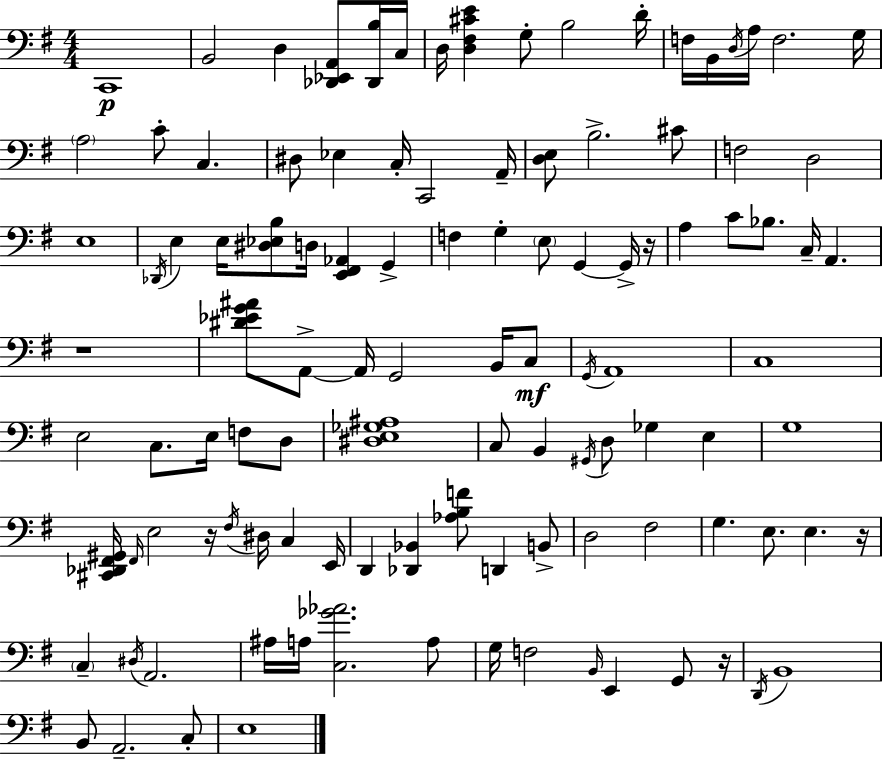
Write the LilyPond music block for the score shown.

{
  \clef bass
  \numericTimeSignature
  \time 4/4
  \key e \minor
  c,1\p | b,2 d4 <des, ees, a,>8 <des, b>16 c16 | d16 <d fis cis' e'>4 g8-. b2 d'16-. | f16 b,16 \acciaccatura { d16 } a16 f2. g16 | \break \parenthesize a2 c'8-. c4. | dis8 ees4 c16-. c,2 a,16-- | <d e>8 b2.-> cis'8 | f2 d2 | \break e1 | \acciaccatura { des,16 } e4 e16 <dis ees b>8 d16 <e, fis, aes,>4 g,4-> | f4 g4-. \parenthesize e8 g,4~ g,16-> r16 | a4 c'8 bes8. c16-- a,4. | \break r1 | <dis' ees' g' ais'>8 a,8->~ a,16 g,2 b,16 c8\mf | \acciaccatura { g,16 } a,1 | c1 | \break e2 c8. e16 f8 d8 | <dis e ges ais>1 | c8 b,4 \acciaccatura { gis,16 } d8 ges4 e4 | g1 | \break <cis, des, fis, gis,>16 \grace { fis,16 } e2 r16 \acciaccatura { fis16 } dis16 c4 e,16 | d,4 <des, bes,>4 <aes b f'>8 d,4 b,8-> | d2 fis2 | g4. e8. e4. r16 | \break \parenthesize c4-- \acciaccatura { dis16 } a,2. | ais16 a16 <c ges' aes'>2. a8 | g16 f2 \grace { b,16 } e,4 g,8 r16 | \acciaccatura { d,16 } b,1 | \break b,8 a,2.-- c8-. | e1 | \bar "|."
}